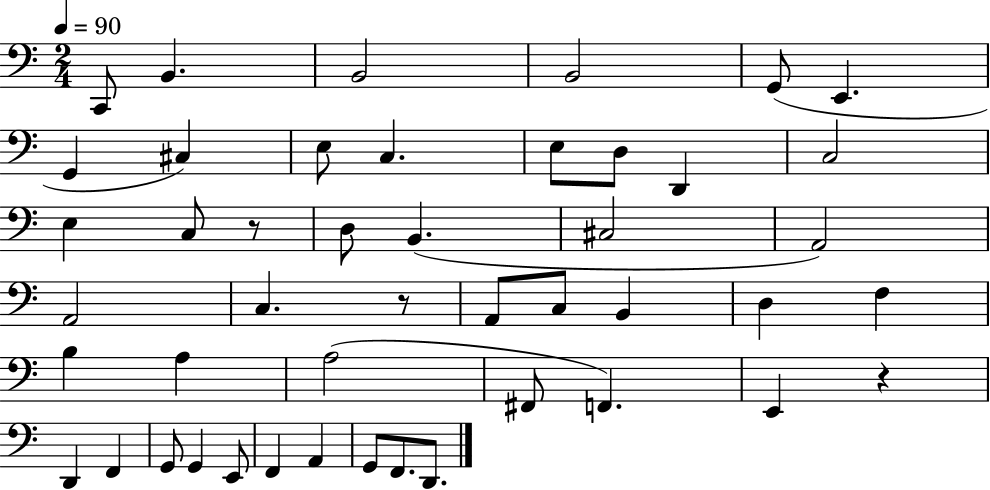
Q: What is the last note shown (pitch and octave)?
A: D2